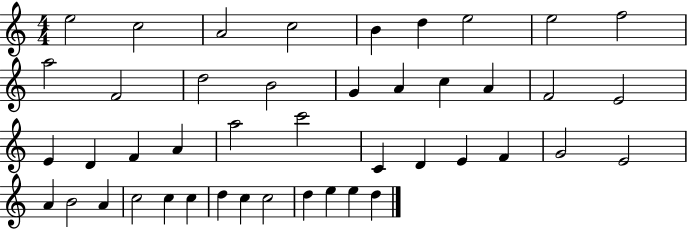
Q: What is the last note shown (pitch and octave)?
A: D5